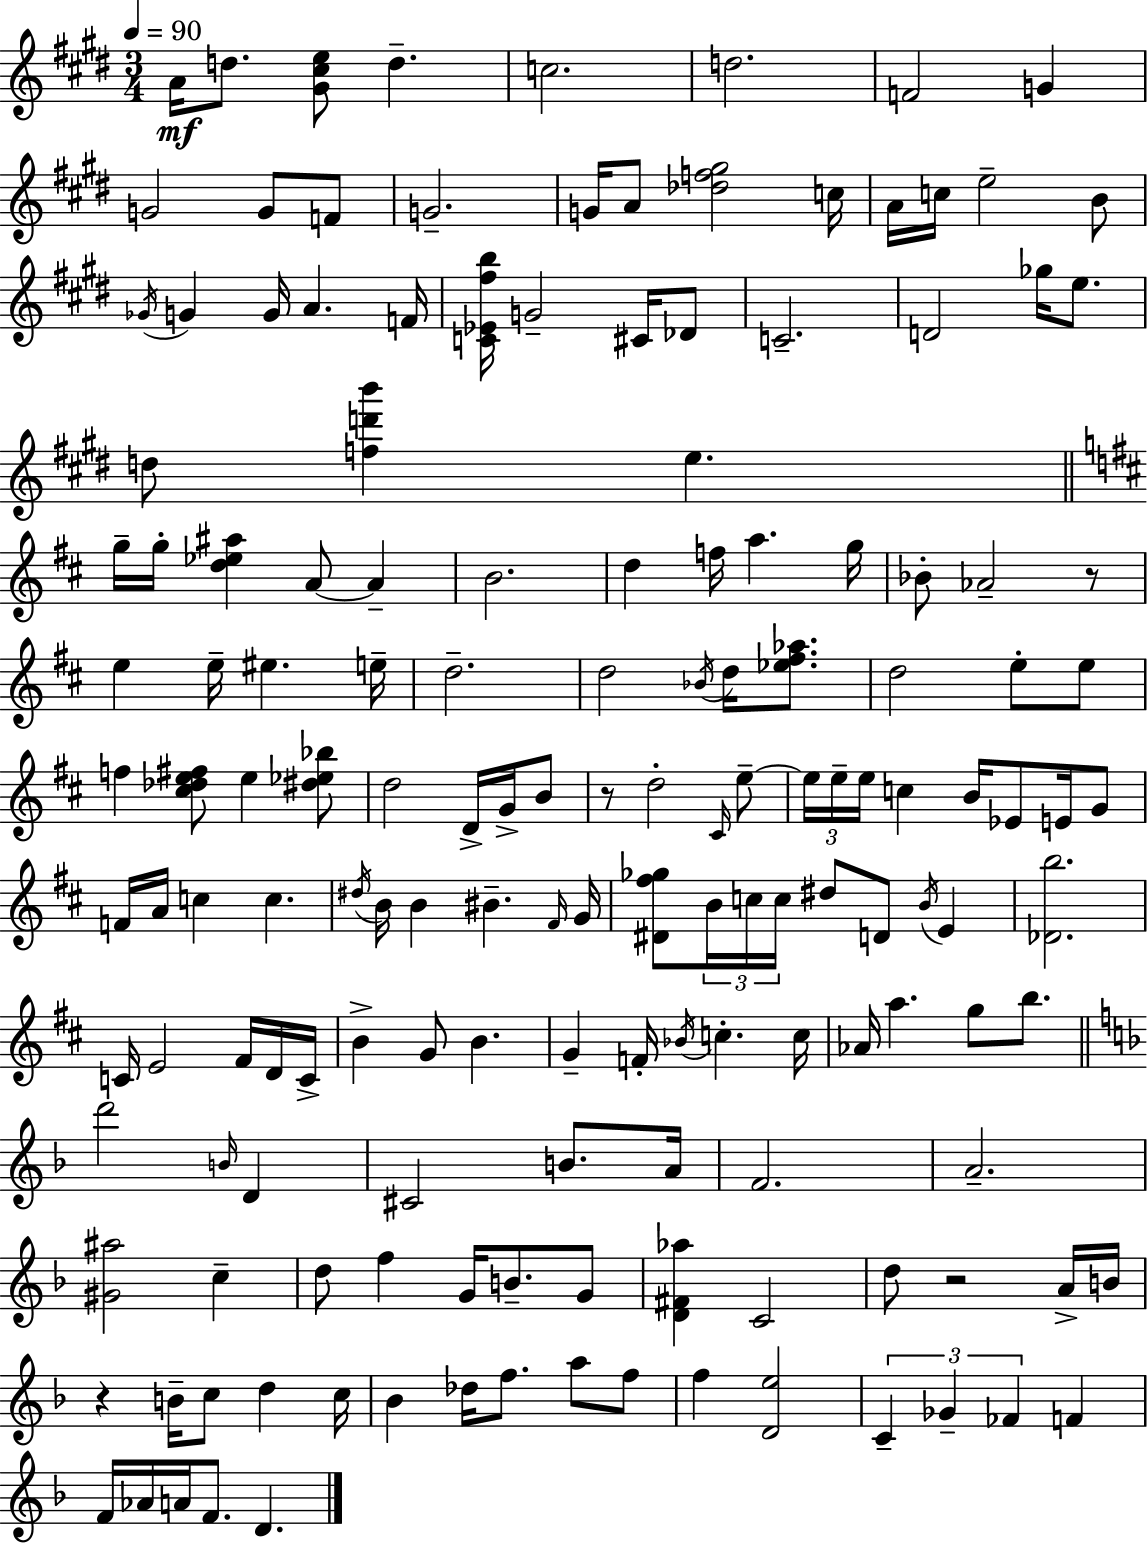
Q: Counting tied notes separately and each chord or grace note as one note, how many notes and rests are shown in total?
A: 159